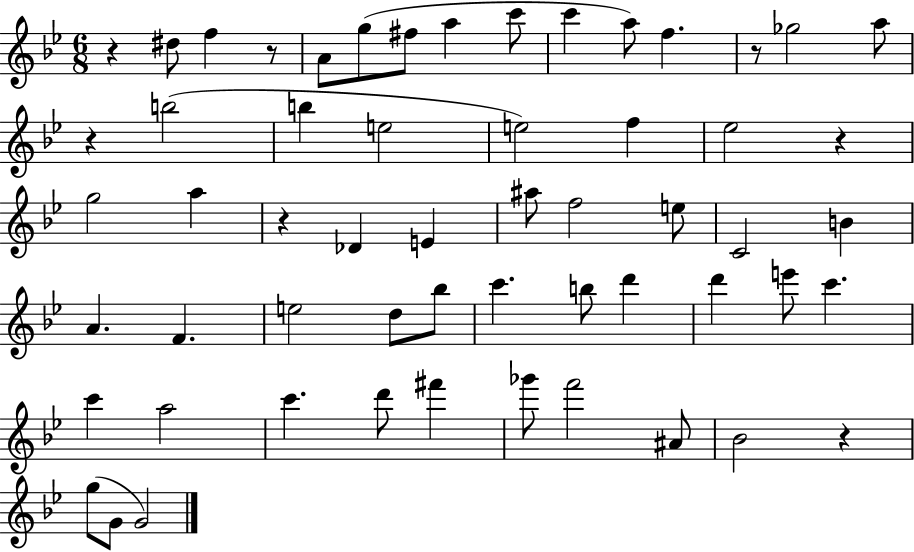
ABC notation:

X:1
T:
M:6/8
L:1/8
K:Bb
z2 ^d f2 z | A (g ^f a2 c' | c'2 a) f3 | z _g4 a |
z2 (=b4 | =b2 =e4 | =e4) f2 | e4 z2 |
g4 a2 | z2 _D2 =E2 | ^a f4 =e | C4 =B2 |
A3 F3 | =e4 d b | c'3 =b d'2 | d'2 =e' c'3 |
c'2 a4 | c'3 d' ^f'2 | _g' f'4 ^A | B4 z2 |
(g G G4) |]